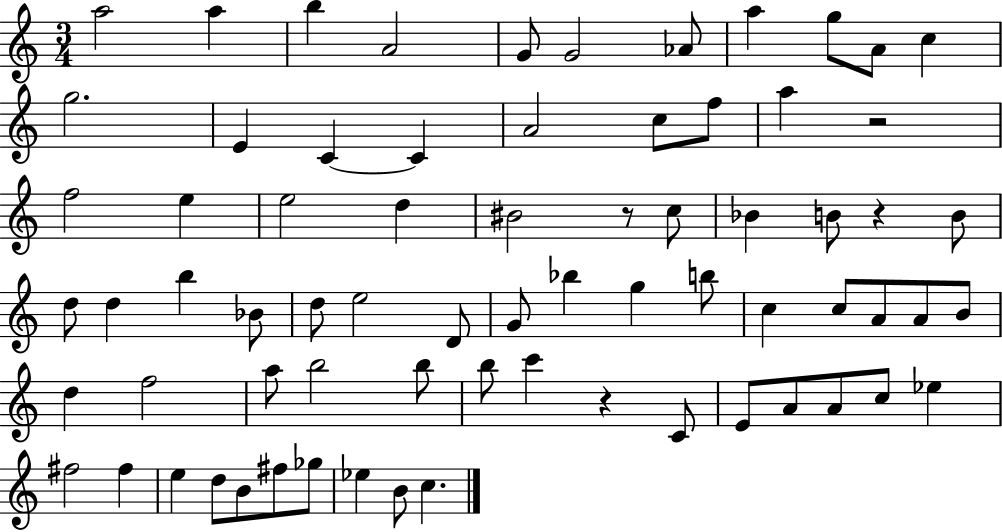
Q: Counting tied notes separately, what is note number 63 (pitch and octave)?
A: F#5